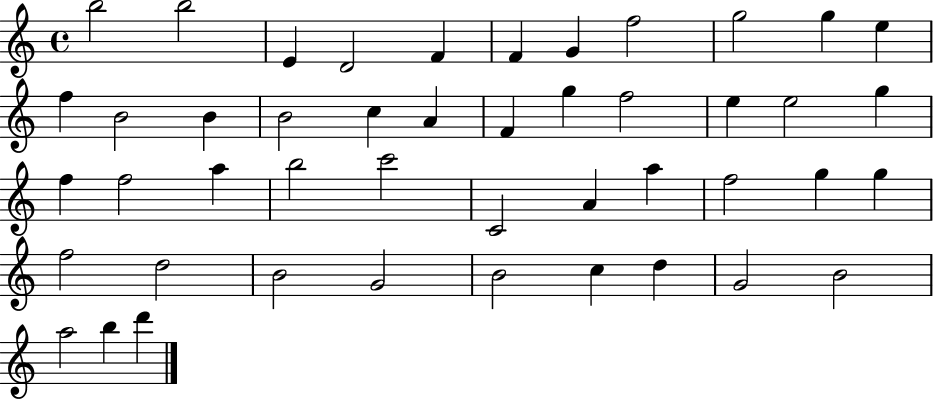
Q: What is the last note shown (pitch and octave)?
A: D6